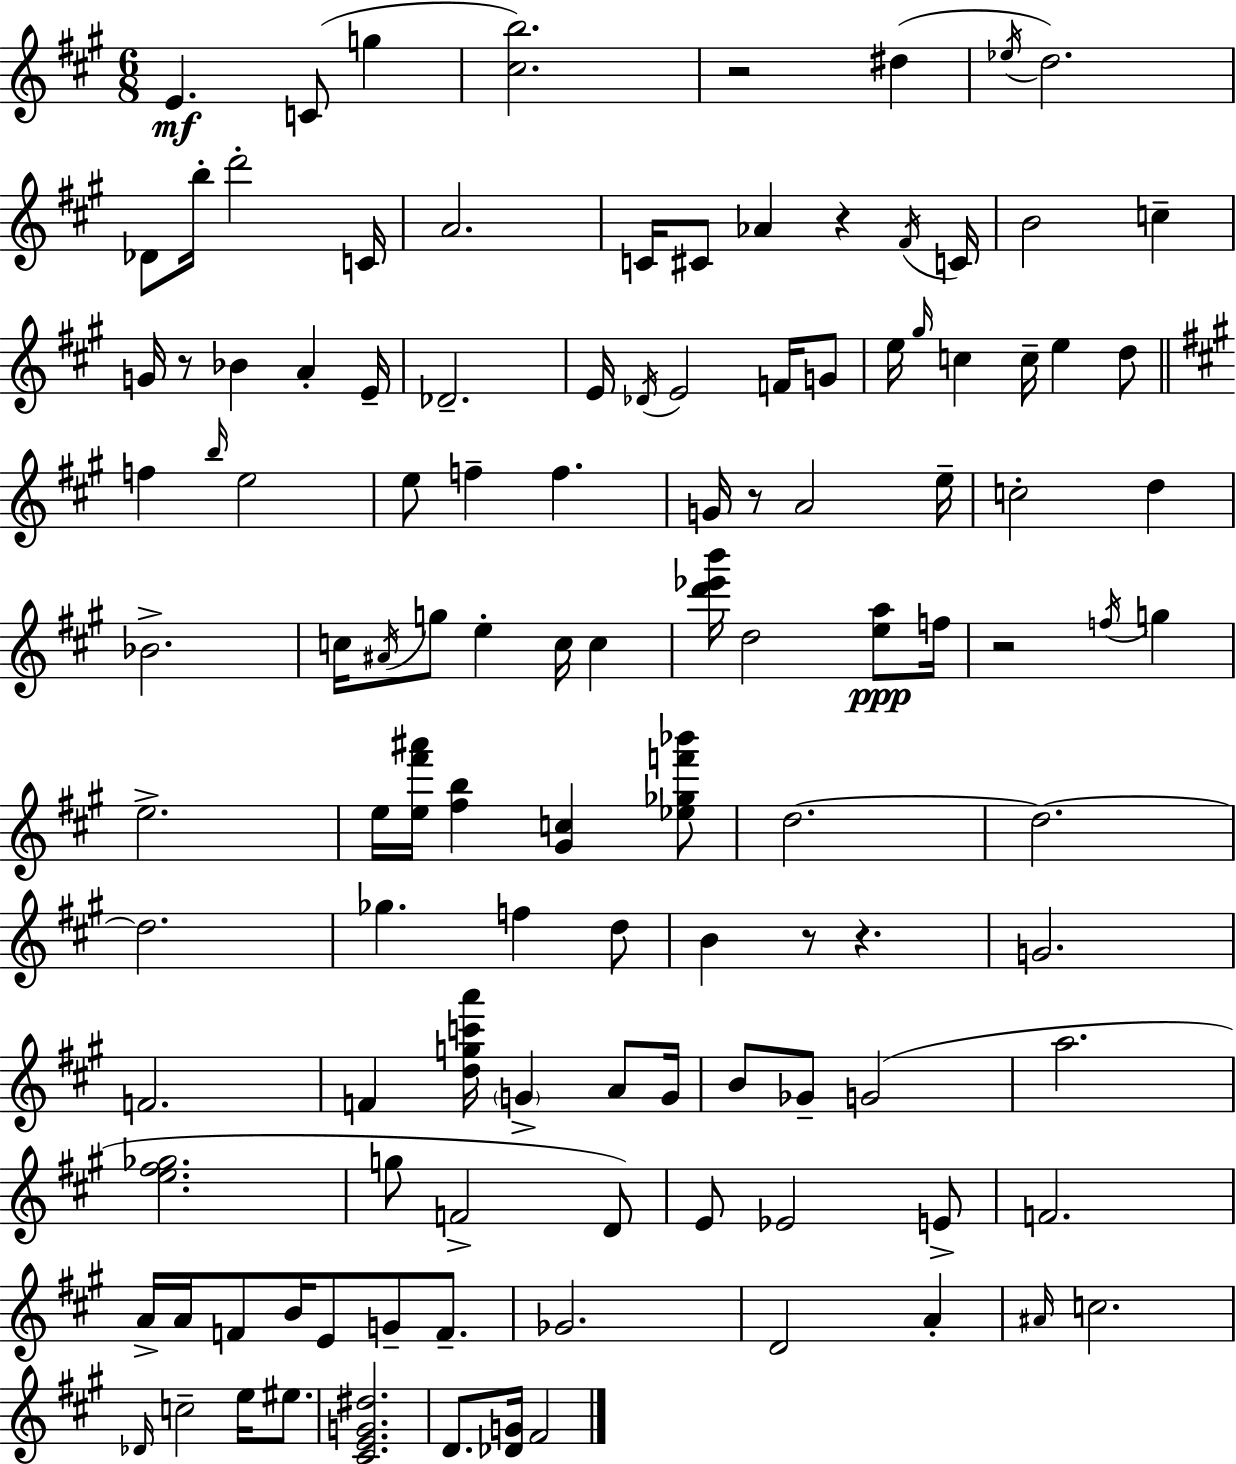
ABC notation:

X:1
T:
M:6/8
L:1/8
K:A
!mf!E3 (=C =g2 | [cb]6) | z4 (^d2 | {/_e/2} d6) |
_D .b/2 .=d'4 =C/2 | A6 | =C/2 ^C _A2 z2 {/F/2} =C/2 | B4 !tenuto!=c2 |
=G/2 z _B2 .A2 !tenuto!E/2 | !tenuto!_D6 | E/2 {/_D/2} E4 =F/2 =G | e/2 {g/2} =c2 !tenuto!=c/2 e2 d ||
K:A
=f2 {b/2} e4 | e !tenuto!=f2 =f3 | =G/2 z A4 !tenuto!e/2 | .=c4 d2 |
!accent!_B6 | =c/2 {/^A/2} =g .e2 =c/2 =c2 | [d'_e'b']/2 d4 !ppp![=ea] =f/2 | z4 {/=f/2} =g2 |
!accent!e6 | e/2 [ef'^a']/2 [fb]2 [G=c]2 [_e_g=f'_b'] | d6- | d6- |
d6 | _g3 =f2 d | B2 z z3 | =G6 |
=F6 | =F2 [d=g=c'a']/2 !accent!=G2 A =G/2 | B !tenuto!_G (=G4 | a6 |
[ef_g]6 | =g !accent!=F4 D) | E _E4 !accent!=E | =F6 |
!accent!A/2 A/2 =F B/2 E !tenuto!=G !tenuto!=F3/2 | _G6 | D4 .A2 | {^A/2} =c6 |
{_D/2} !tenuto!=c4 e/2 ^e3/2 | [CE=G^d]6 | D3/2 [_D=G]/2 F4 |]